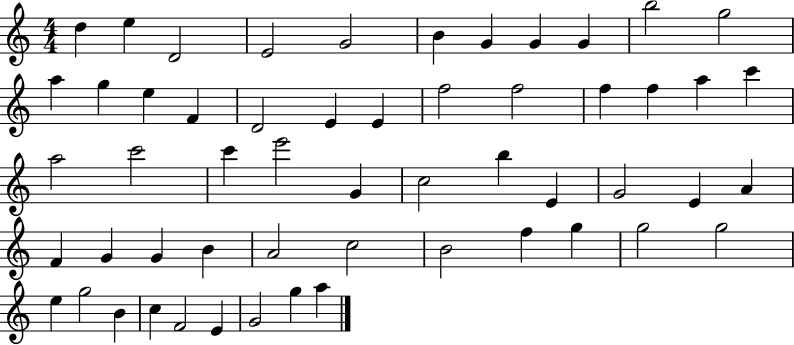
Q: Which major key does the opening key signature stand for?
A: C major